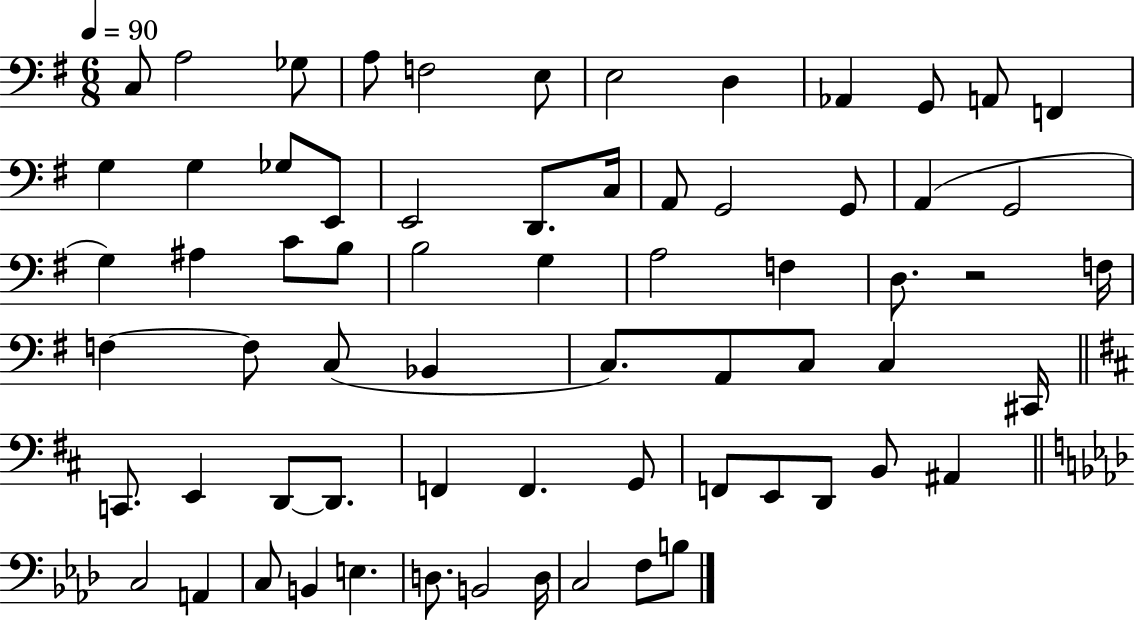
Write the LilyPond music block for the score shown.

{
  \clef bass
  \numericTimeSignature
  \time 6/8
  \key g \major
  \tempo 4 = 90
  c8 a2 ges8 | a8 f2 e8 | e2 d4 | aes,4 g,8 a,8 f,4 | \break g4 g4 ges8 e,8 | e,2 d,8. c16 | a,8 g,2 g,8 | a,4( g,2 | \break g4) ais4 c'8 b8 | b2 g4 | a2 f4 | d8. r2 f16 | \break f4~ f8 c8( bes,4 | c8.) a,8 c8 c4 cis,16 | \bar "||" \break \key d \major c,8. e,4 d,8~ d,8. | f,4 f,4. g,8 | f,8 e,8 d,8 b,8 ais,4 | \bar "||" \break \key f \minor c2 a,4 | c8 b,4 e4. | d8. b,2 d16 | c2 f8 b8 | \break \bar "|."
}